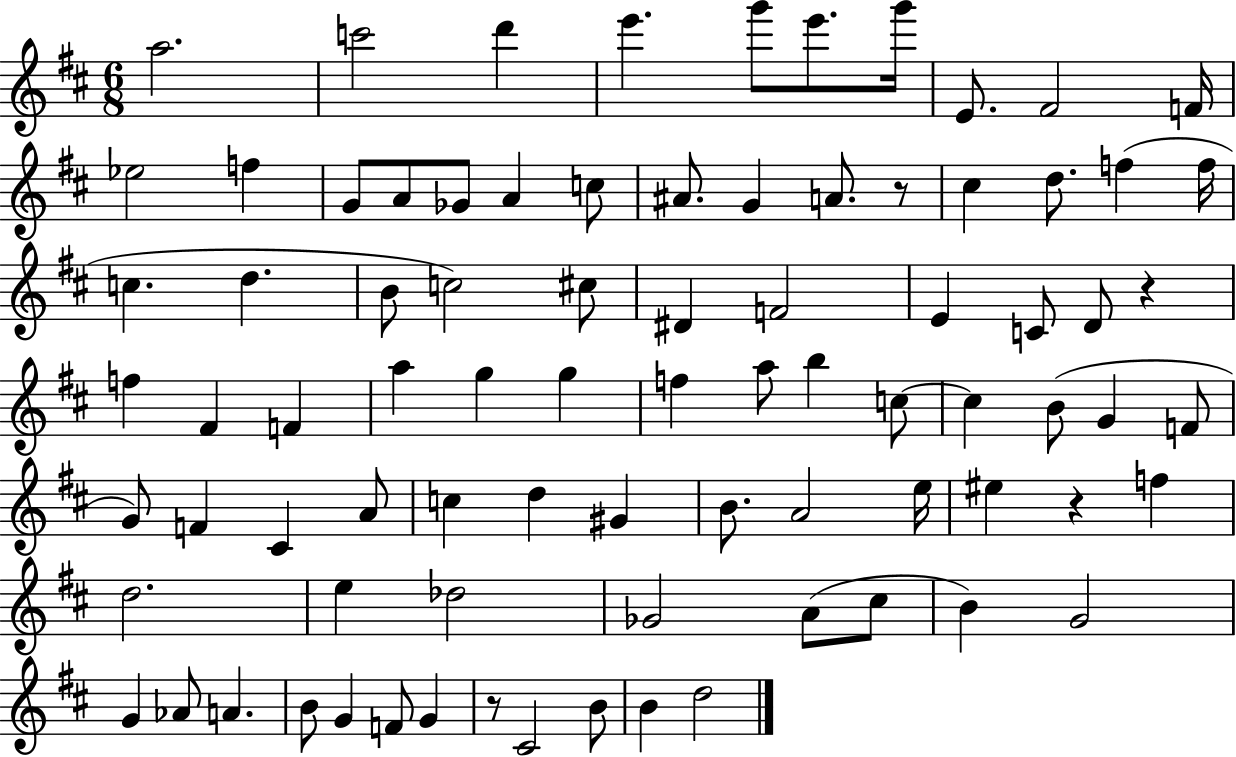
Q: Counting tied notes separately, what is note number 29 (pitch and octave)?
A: C#5